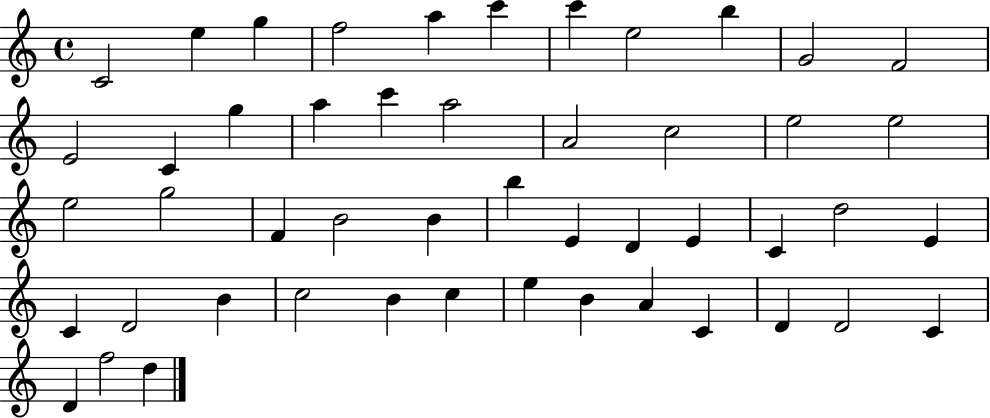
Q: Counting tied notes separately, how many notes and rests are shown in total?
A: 49